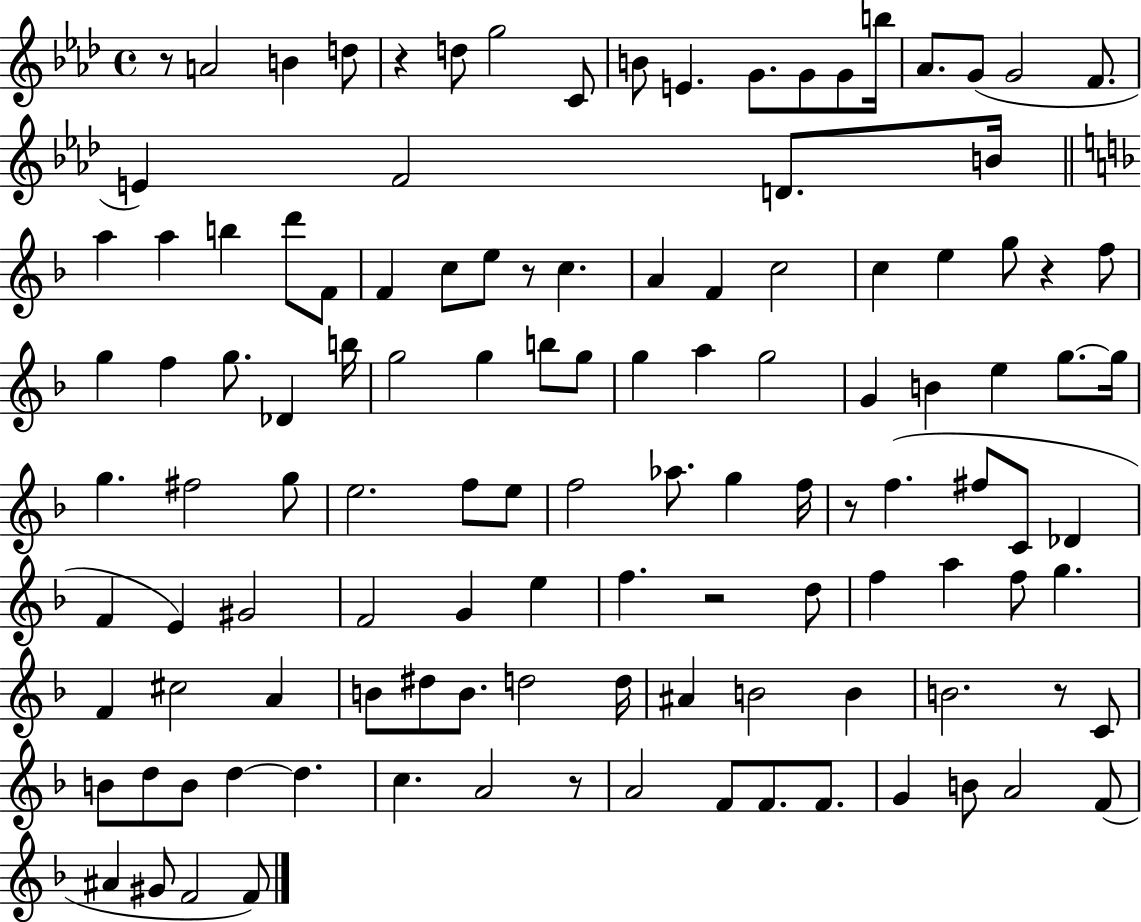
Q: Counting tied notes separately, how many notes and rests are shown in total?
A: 119